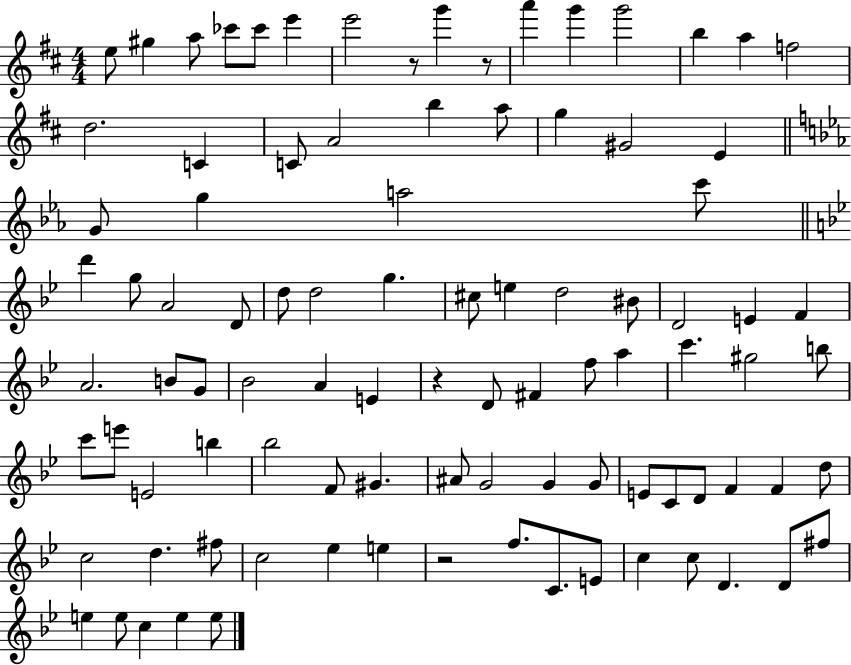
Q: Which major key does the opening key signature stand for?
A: D major